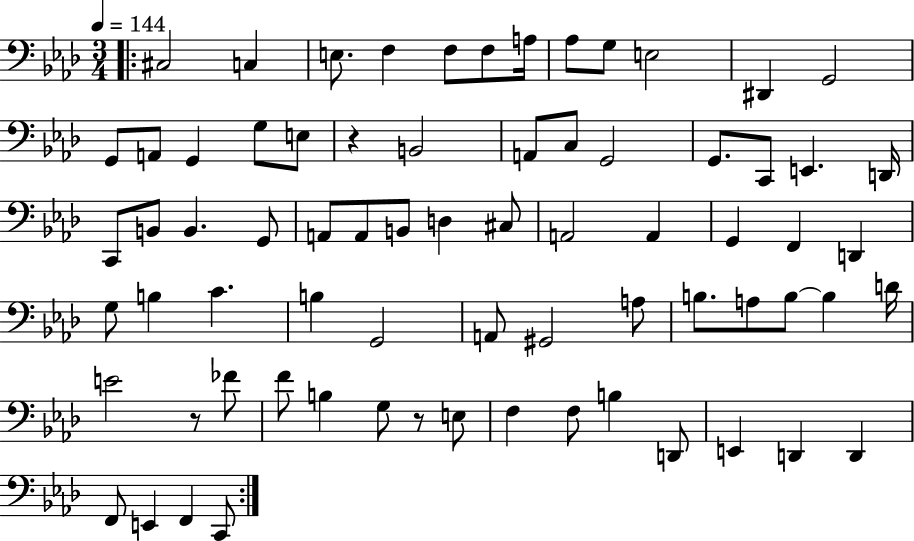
{
  \clef bass
  \numericTimeSignature
  \time 3/4
  \key aes \major
  \tempo 4 = 144
  \repeat volta 2 { \bar ".|:" cis2 c4 | e8. f4 f8 f8 a16 | aes8 g8 e2 | dis,4 g,2 | \break g,8 a,8 g,4 g8 e8 | r4 b,2 | a,8 c8 g,2 | g,8. c,8 e,4. d,16 | \break c,8 b,8 b,4. g,8 | a,8 a,8 b,8 d4 cis8 | a,2 a,4 | g,4 f,4 d,4 | \break g8 b4 c'4. | b4 g,2 | a,8 gis,2 a8 | b8. a8 b8~ b4 d'16 | \break e'2 r8 fes'8 | f'8 b4 g8 r8 e8 | f4 f8 b4 d,8 | e,4 d,4 d,4 | \break f,8 e,4 f,4 c,8 | }
}